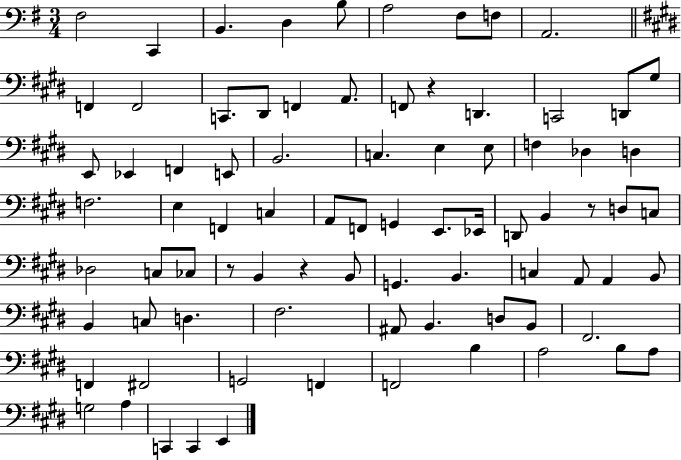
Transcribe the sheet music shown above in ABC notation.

X:1
T:
M:3/4
L:1/8
K:G clef=bass
F,4 C,,2 | B,,3 D,2 B, | A,4 F, =F, | A,,6 ||
K:E clef=bass
=F,,2 =F,,4 | =C,,3/2 D,, =F,,2 A,,3/2 | =F,, z2 =D,,3 | =C,,4 =D,, G, |
E,, _E,,2 =F,,2 =E,, | B,,6 | =C,3 E,2 E, | =F,2 _D,2 =D,2 |
=F,6 | E,2 =F,,2 =C,2 | A,, =F,, =G,,2 E,,3/2 _E,,/2 | =D,, B,,2 z =D, =C, |
_D,4 =C, _C, | z B,,2 z2 B,, | =G,,3 B,,3 | =C,2 A,, A,,2 B,, |
B,,2 =C, =D,3 | F,6 | ^A,, B,,3 =D, B,, | F,,6 |
=F,,2 ^F,,4 | =G,,4 =F,,2 | =F,,4 B,2 | A,4 B, A, |
=G,4 A,2 | =C,,2 =C,,2 E,,2 |]